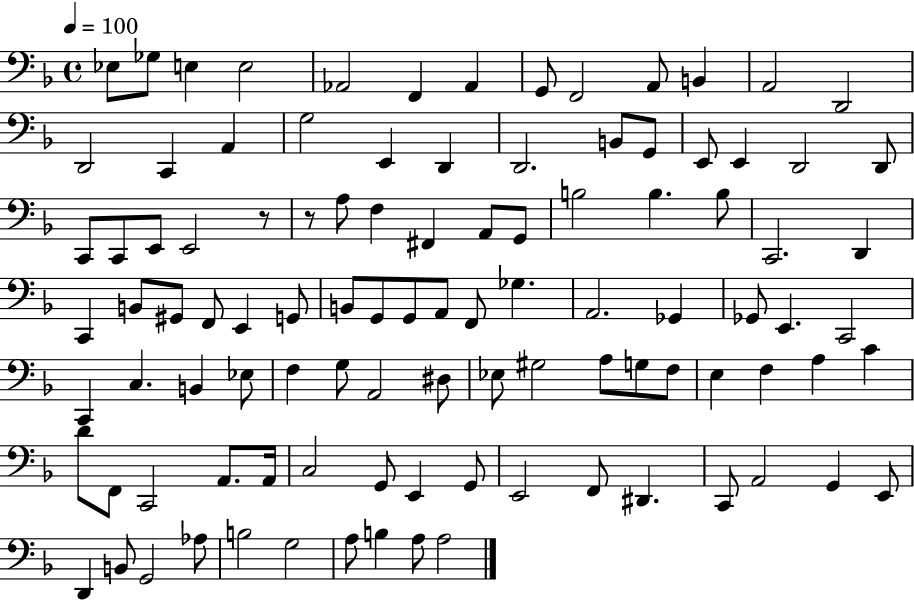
{
  \clef bass
  \time 4/4
  \defaultTimeSignature
  \key f \major
  \tempo 4 = 100
  ees8 ges8 e4 e2 | aes,2 f,4 aes,4 | g,8 f,2 a,8 b,4 | a,2 d,2 | \break d,2 c,4 a,4 | g2 e,4 d,4 | d,2. b,8 g,8 | e,8 e,4 d,2 d,8 | \break c,8 c,8 e,8 e,2 r8 | r8 a8 f4 fis,4 a,8 g,8 | b2 b4. b8 | c,2. d,4 | \break c,4 b,8 gis,8 f,8 e,4 g,8 | b,8 g,8 g,8 a,8 f,8 ges4. | a,2. ges,4 | ges,8 e,4. c,2 | \break c,4 c4. b,4 ees8 | f4 g8 a,2 dis8 | ees8 gis2 a8 g8 f8 | e4 f4 a4 c'4 | \break d'8 f,8 c,2 a,8. a,16 | c2 g,8 e,4 g,8 | e,2 f,8 dis,4. | c,8 a,2 g,4 e,8 | \break d,4 b,8 g,2 aes8 | b2 g2 | a8 b4 a8 a2 | \bar "|."
}